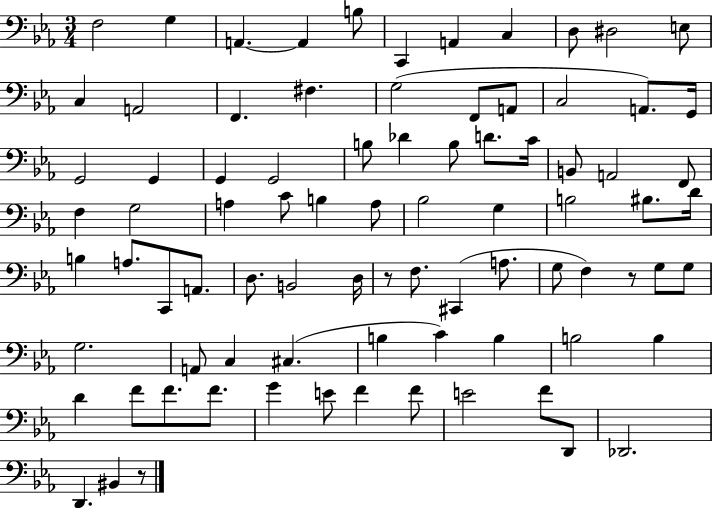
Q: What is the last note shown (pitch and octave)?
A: B#2